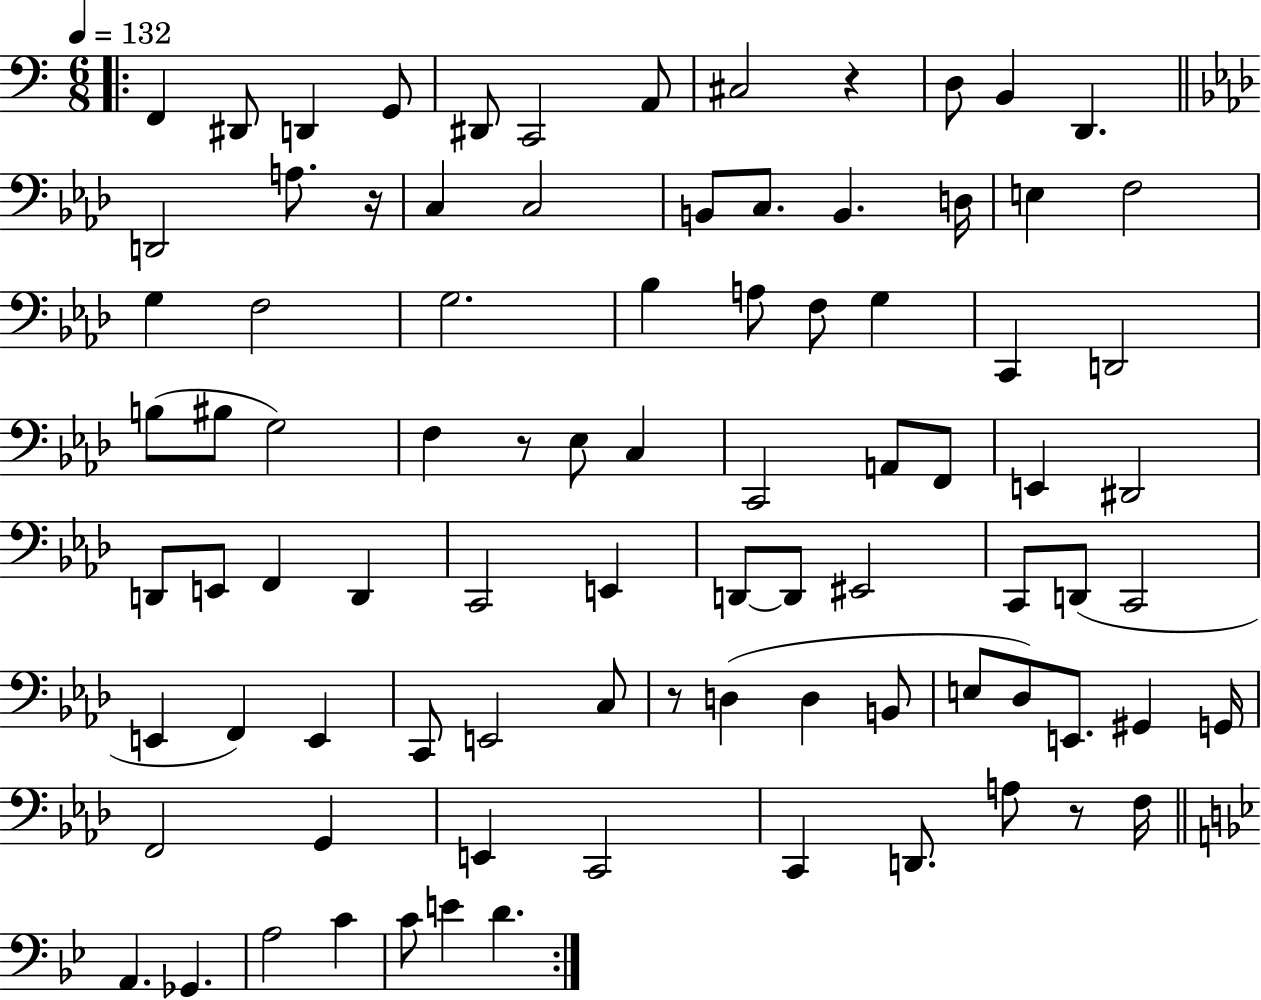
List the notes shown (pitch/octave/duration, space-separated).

F2/q D#2/e D2/q G2/e D#2/e C2/h A2/e C#3/h R/q D3/e B2/q D2/q. D2/h A3/e. R/s C3/q C3/h B2/e C3/e. B2/q. D3/s E3/q F3/h G3/q F3/h G3/h. Bb3/q A3/e F3/e G3/q C2/q D2/h B3/e B#3/e G3/h F3/q R/e Eb3/e C3/q C2/h A2/e F2/e E2/q D#2/h D2/e E2/e F2/q D2/q C2/h E2/q D2/e D2/e E#2/h C2/e D2/e C2/h E2/q F2/q E2/q C2/e E2/h C3/e R/e D3/q D3/q B2/e E3/e Db3/e E2/e. G#2/q G2/s F2/h G2/q E2/q C2/h C2/q D2/e. A3/e R/e F3/s A2/q. Gb2/q. A3/h C4/q C4/e E4/q D4/q.